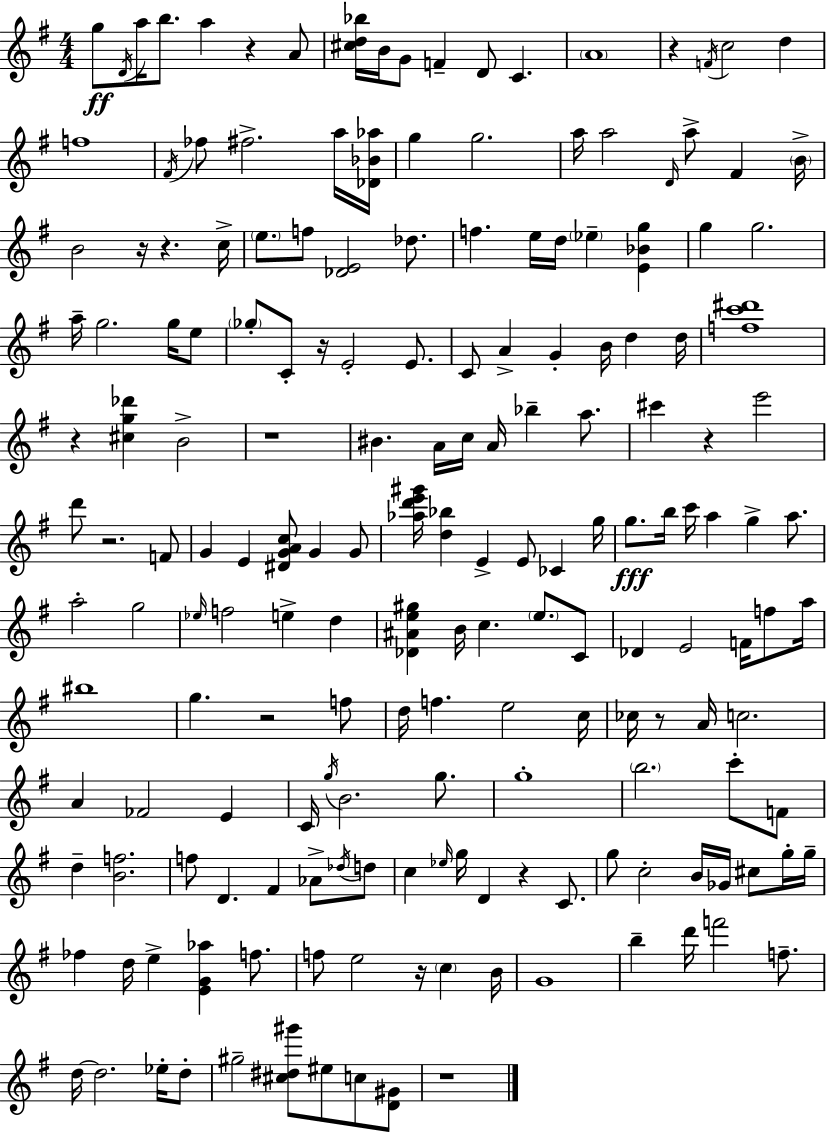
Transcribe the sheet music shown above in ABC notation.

X:1
T:
M:4/4
L:1/8
K:G
!ff!g {/D/2} a/2 b3/2 a2 z2 A | [^cd_b]/2 =B/2 G !tenuto!=F2 D =C3 | A8 | z2 {/=F/2} c4 d2 |
=f8 | {/F/2} _f !accent!^f6 a/2 [_D_B_a]/2 | g2 g6 | a/2 a4 {D/2} !accent!a F2 !accent!B/2 |
B4 z/2 z3 !accent!c/2 | e3/2 =f [_DE]4 _d3/2 | =f3 e/2 d/2 !tenuto!_e2 [=E_Bg]2 | g2 g6 |
!tenuto!a/2 g6 g/2 e | ._g .C z/2 .E4 E3/2 | C !accent!A2 .G2 B/2 d2 d/2 | [=fc'^d']8 |
z2 [^cg_d']2 !accent!B4 | z8 | ^B3 A/2 c/2 A/2 !tenuto!_b2 a3/2 | ^c'2 z2 e'4 |
d' z6 =F | G2 E2 [^DGAc] G2 G | [_ad'e'^g']/2 [d_b]2 !accent!E2 E _C2 =g/2 | !fff!g3/2 b/2 c'/2 a2 !accent!g2 a3/2 |
.a4 g4 | {_e/2} =f4 !accent!=e2 d2 | [_D^Ae^g]2 B/2 c3 e3/2 C | _D2 E4 =F/2 =f a/2 |
^b8 | g3 z4 =f | d/2 =f3 e4 c/2 | _c/2 z A/2 =c6 |
A2 _F4 E2 | C/2 {/g/2} B6 g3/2 | .g8 | b6 .c' =F |
!tenuto!d2 [B=f]6 | =f D3 ^F2 !accent!_A {/_d/2} =d | c2 {_e/2} g/2 D2 z2 C3/2 | g .c4 B/2 _G/2 ^c .=g/2 !tenuto!=g/2 |
_f2 d/2 !accent!e2 [EG_a]2 =f3/2 | =f e4 z/2 c2 B/2 | G8 | !tenuto!b2 d'/2 =f'4 !tenuto!=f3/2 |
d/2- d6 ._e/2 .d | !tenuto!^g4 [^c^d^g'] ^e =c [=D^G] | z8 |]